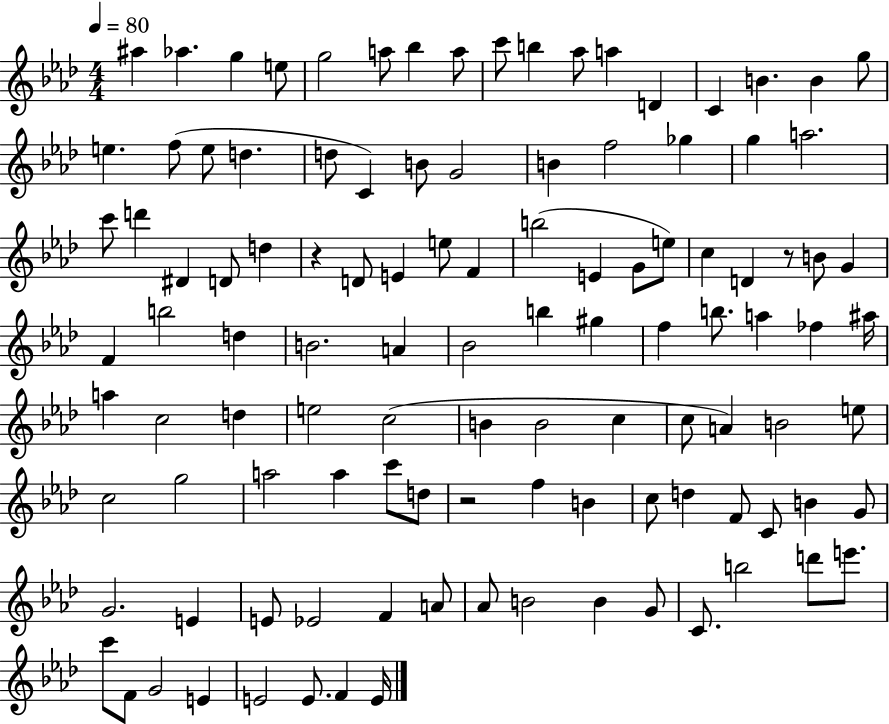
{
  \clef treble
  \numericTimeSignature
  \time 4/4
  \key aes \major
  \tempo 4 = 80
  ais''4 aes''4. g''4 e''8 | g''2 a''8 bes''4 a''8 | c'''8 b''4 aes''8 a''4 d'4 | c'4 b'4. b'4 g''8 | \break e''4. f''8( e''8 d''4. | d''8 c'4) b'8 g'2 | b'4 f''2 ges''4 | g''4 a''2. | \break c'''8 d'''4 dis'4 d'8 d''4 | r4 d'8 e'4 e''8 f'4 | b''2( e'4 g'8 e''8) | c''4 d'4 r8 b'8 g'4 | \break f'4 b''2 d''4 | b'2. a'4 | bes'2 b''4 gis''4 | f''4 b''8. a''4 fes''4 ais''16 | \break a''4 c''2 d''4 | e''2 c''2( | b'4 b'2 c''4 | c''8 a'4) b'2 e''8 | \break c''2 g''2 | a''2 a''4 c'''8 d''8 | r2 f''4 b'4 | c''8 d''4 f'8 c'8 b'4 g'8 | \break g'2. e'4 | e'8 ees'2 f'4 a'8 | aes'8 b'2 b'4 g'8 | c'8. b''2 d'''8 e'''8. | \break c'''8 f'8 g'2 e'4 | e'2 e'8. f'4 e'16 | \bar "|."
}